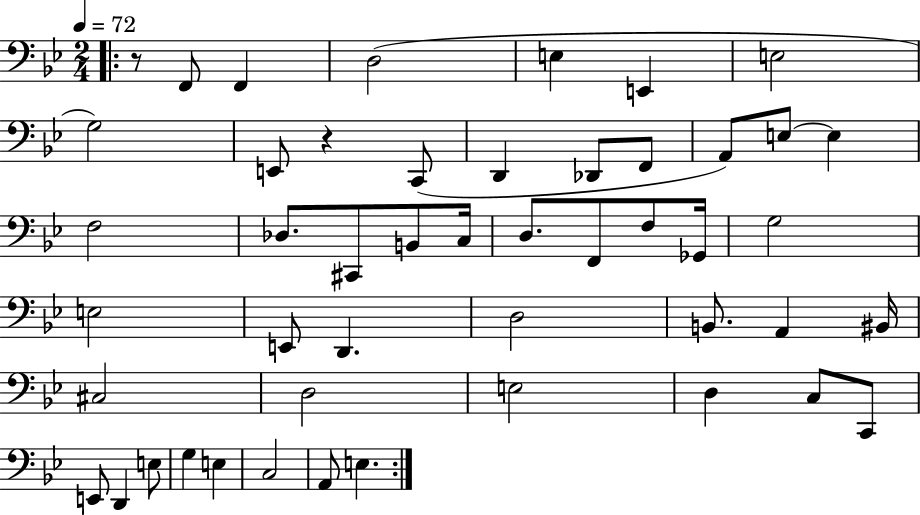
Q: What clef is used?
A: bass